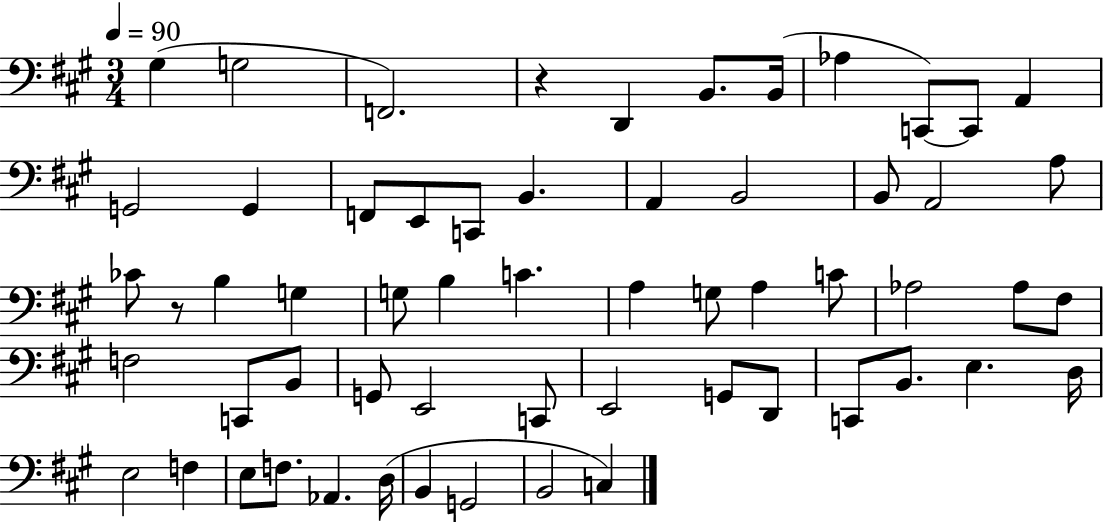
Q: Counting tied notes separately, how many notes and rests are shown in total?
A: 59